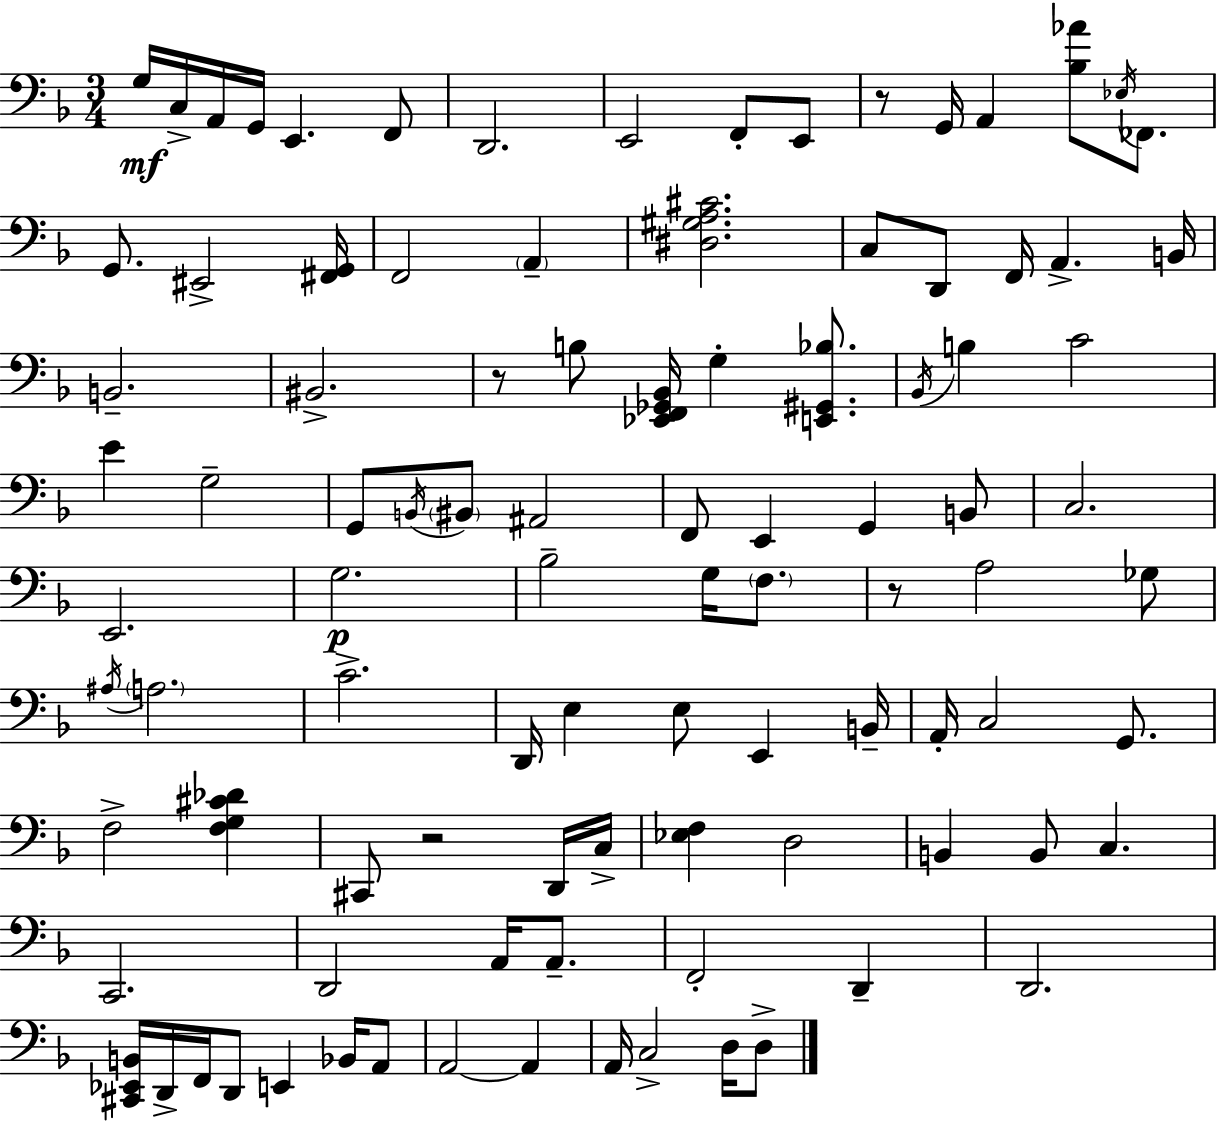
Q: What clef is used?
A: bass